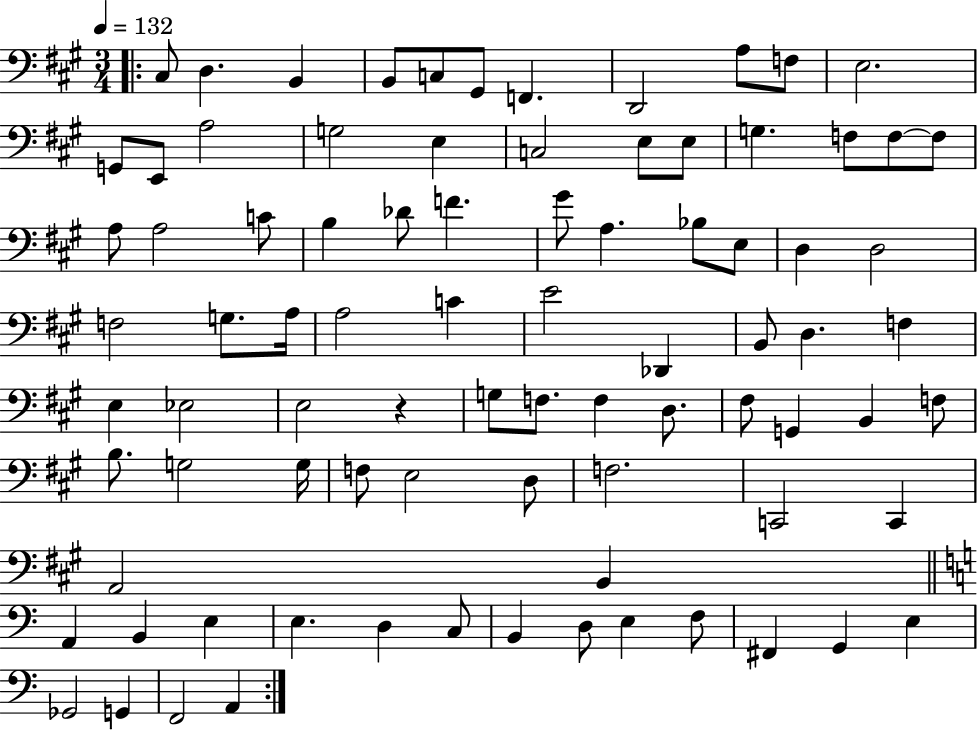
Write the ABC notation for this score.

X:1
T:
M:3/4
L:1/8
Q:1/4=132
K:A clef=bass
|: C, D,3 B,,2 | B,, =C, G,, =F,,3 | D,,4 A, =F, | E,6 |
=G,, E,, A,4 | =G,4 E,2 | =C,4 E, E, | =G,3 =F, =F,- =F, |
A, A,4 =C | B,2 _D =F3 | G A,3 _B, E, | D,2 D,4 |
=F,4 =G,3/2 A,/2 | A,4 =C2 | E4 _D,,2 | B,, D,3 =F,2 |
E,2 _E,4 | E,4 z2 | =G, =F,3/2 =F,2 D,3/2 | F, =G,,2 B,,2 =F, |
B,3/2 =G,4 =G,/2 | =F, E,4 D, | =F,6 | =C,,4 =C,,2 |
A,,4 B,,2 ||
K:C clef=bass
A,,2 B,,2 E,2 | E,3 D,2 C, | B,,2 D, E,2 F, | ^F,,2 G,,2 E,2 |
_G,,4 =G,,2 | F,,4 A,,2 :|